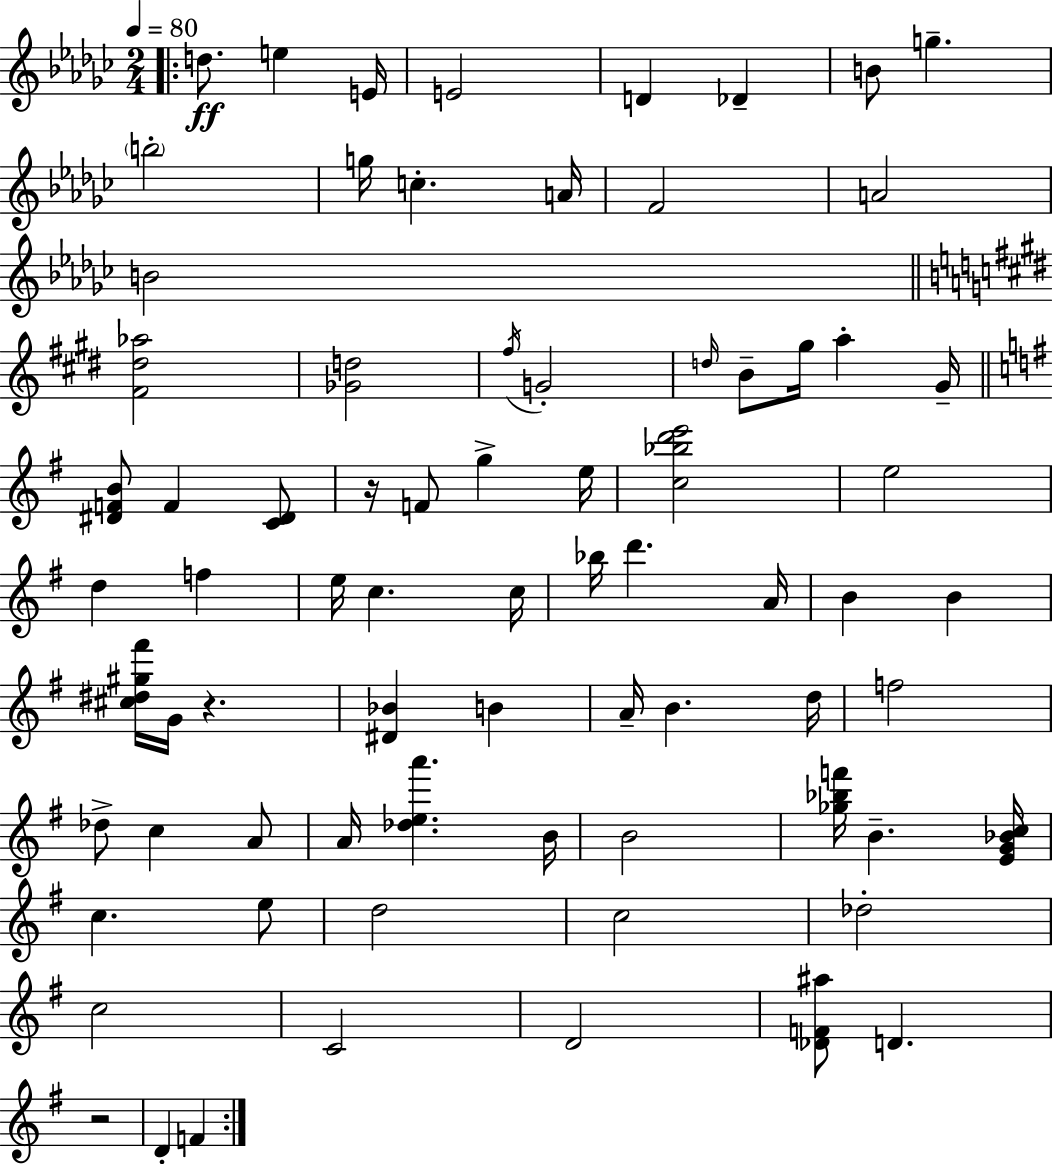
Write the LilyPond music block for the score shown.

{
  \clef treble
  \numericTimeSignature
  \time 2/4
  \key ees \minor
  \tempo 4 = 80
  \repeat volta 2 { \bar ".|:" d''8.\ff e''4 e'16 | e'2 | d'4 des'4-- | b'8 g''4.-- | \break \parenthesize b''2-. | g''16 c''4.-. a'16 | f'2 | a'2 | \break b'2 | \bar "||" \break \key e \major <fis' dis'' aes''>2 | <ges' d''>2 | \acciaccatura { fis''16 } g'2-. | \grace { d''16 } b'8-- gis''16 a''4-. gis'16-- | \break \bar "||" \break \key g \major <dis' f' b'>8 f'4 <c' dis'>8 | r16 f'8 g''4-> e''16 | <c'' bes'' d''' e'''>2 | e''2 | \break d''4 f''4 | e''16 c''4. c''16 | bes''16 d'''4. a'16 | b'4 b'4 | \break <cis'' dis'' gis'' fis'''>16 g'16 r4. | <dis' bes'>4 b'4 | a'16-- b'4. d''16 | f''2 | \break des''8-> c''4 a'8 | a'16 <des'' e'' a'''>4. b'16 | b'2 | <ges'' bes'' f'''>16 b'4.-- <e' g' bes' c''>16 | \break c''4. e''8 | d''2 | c''2 | des''2-. | \break c''2 | c'2 | d'2 | <des' f' ais''>8 d'4. | \break r2 | d'4-. f'4 | }
}